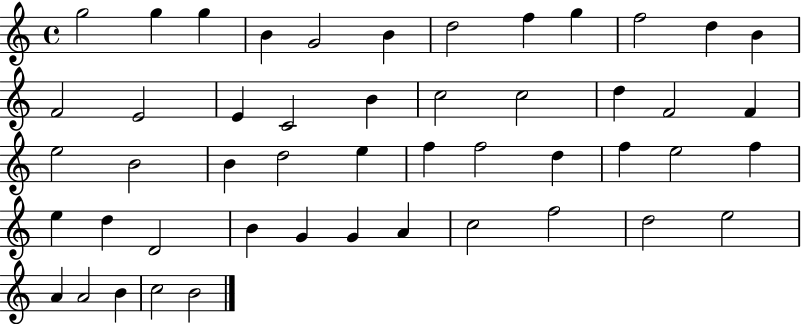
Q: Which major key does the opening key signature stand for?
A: C major